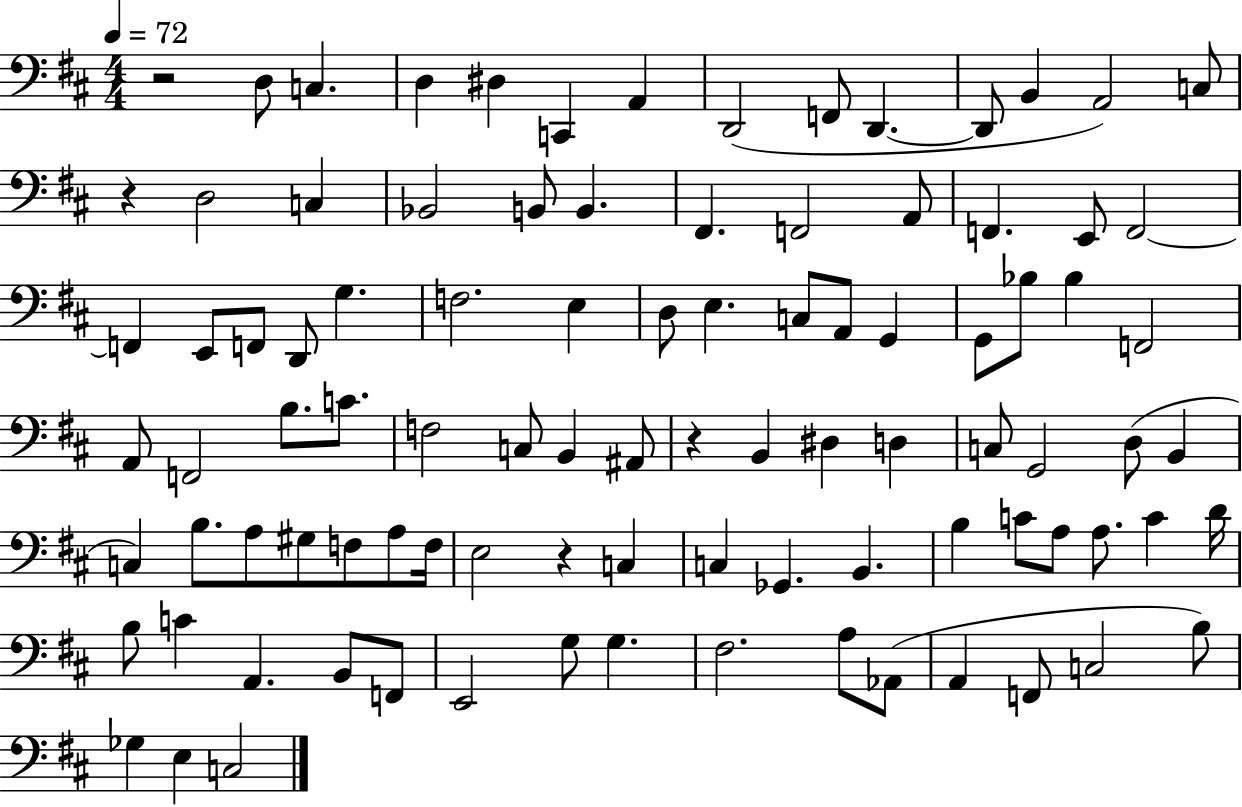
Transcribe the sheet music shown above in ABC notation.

X:1
T:
M:4/4
L:1/8
Q:1/4=72
K:D clef=bass
z4 D, =C,3 | D,2 ^D,2 =C,,2 A,,2 | (D,,4 =F,, D,,3- | D,, B,,2 A,,4) =C, |
z2 D,4 =C,2 | _B,,4 =B,, =B,,3 | F,,3 =F,,4 A,, | =F,,3 E,, =F,,4- |
=F,,2 E,, =F,, D,, G,3 | =F,6 E,2 | D, E,3 =C, A,, G,,2 | G,, _B, _B,2 =F,,4 |
A,, =F,,4 B,3/2 =C3/2 | =F,4 =C, B,,2 ^A,, | z2 B,,2 ^D,2 =D,2 | =C, G,,4 (D, B,,2 |
=C,2) B,3/2 A, ^G, =F, A, =F,/2 | E,4 z2 =C,2 | =C,2 _G,,3 B,,3 | B,2 =C A, A,3/2 =C2 D/2 |
B, =C2 A,,3 B,, =F,, | E,,4 G, G,3 | F,6 A, (_A,, | A,,2 =F,, =C,4 B,) |
_G,2 E,2 =C,4 |]